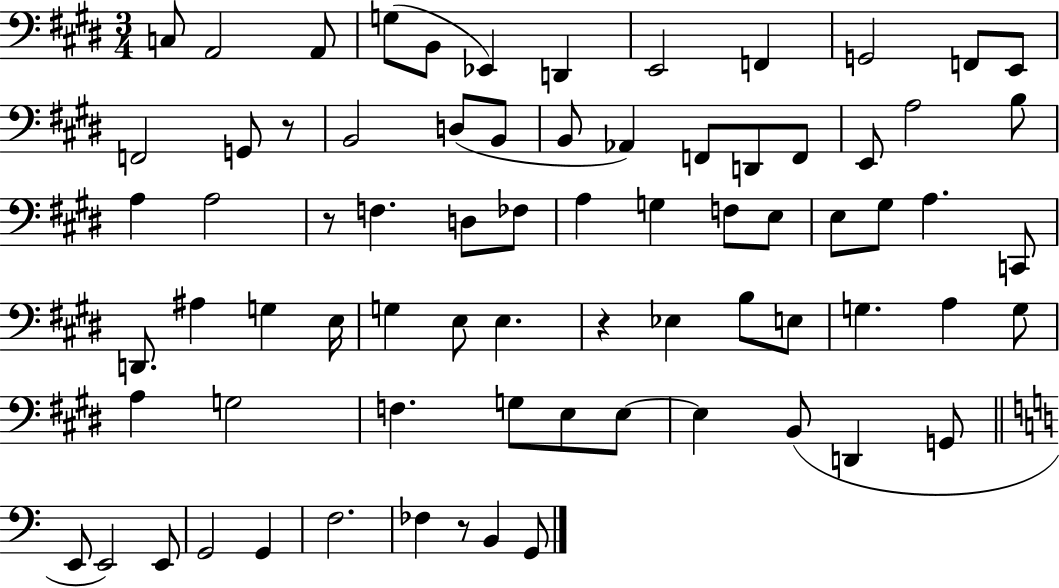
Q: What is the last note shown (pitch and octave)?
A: G2